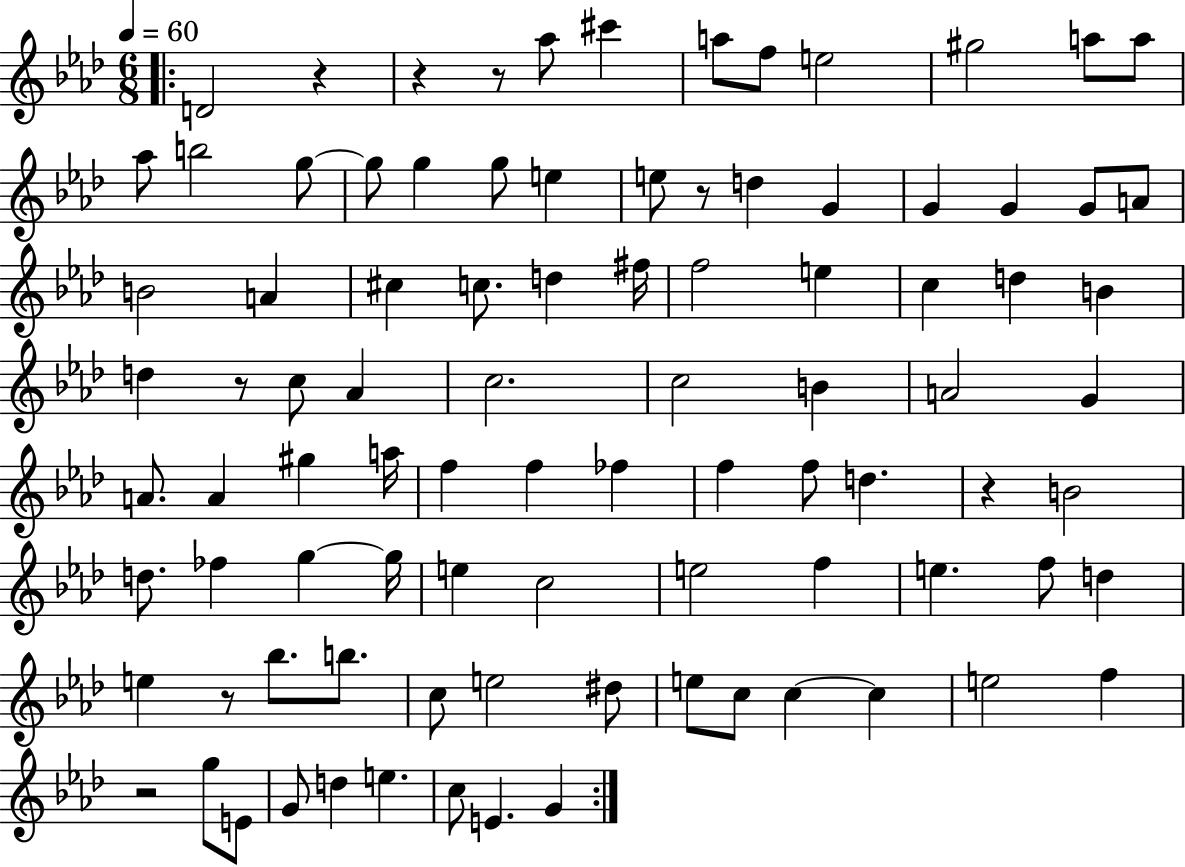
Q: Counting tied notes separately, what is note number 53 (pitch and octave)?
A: B4